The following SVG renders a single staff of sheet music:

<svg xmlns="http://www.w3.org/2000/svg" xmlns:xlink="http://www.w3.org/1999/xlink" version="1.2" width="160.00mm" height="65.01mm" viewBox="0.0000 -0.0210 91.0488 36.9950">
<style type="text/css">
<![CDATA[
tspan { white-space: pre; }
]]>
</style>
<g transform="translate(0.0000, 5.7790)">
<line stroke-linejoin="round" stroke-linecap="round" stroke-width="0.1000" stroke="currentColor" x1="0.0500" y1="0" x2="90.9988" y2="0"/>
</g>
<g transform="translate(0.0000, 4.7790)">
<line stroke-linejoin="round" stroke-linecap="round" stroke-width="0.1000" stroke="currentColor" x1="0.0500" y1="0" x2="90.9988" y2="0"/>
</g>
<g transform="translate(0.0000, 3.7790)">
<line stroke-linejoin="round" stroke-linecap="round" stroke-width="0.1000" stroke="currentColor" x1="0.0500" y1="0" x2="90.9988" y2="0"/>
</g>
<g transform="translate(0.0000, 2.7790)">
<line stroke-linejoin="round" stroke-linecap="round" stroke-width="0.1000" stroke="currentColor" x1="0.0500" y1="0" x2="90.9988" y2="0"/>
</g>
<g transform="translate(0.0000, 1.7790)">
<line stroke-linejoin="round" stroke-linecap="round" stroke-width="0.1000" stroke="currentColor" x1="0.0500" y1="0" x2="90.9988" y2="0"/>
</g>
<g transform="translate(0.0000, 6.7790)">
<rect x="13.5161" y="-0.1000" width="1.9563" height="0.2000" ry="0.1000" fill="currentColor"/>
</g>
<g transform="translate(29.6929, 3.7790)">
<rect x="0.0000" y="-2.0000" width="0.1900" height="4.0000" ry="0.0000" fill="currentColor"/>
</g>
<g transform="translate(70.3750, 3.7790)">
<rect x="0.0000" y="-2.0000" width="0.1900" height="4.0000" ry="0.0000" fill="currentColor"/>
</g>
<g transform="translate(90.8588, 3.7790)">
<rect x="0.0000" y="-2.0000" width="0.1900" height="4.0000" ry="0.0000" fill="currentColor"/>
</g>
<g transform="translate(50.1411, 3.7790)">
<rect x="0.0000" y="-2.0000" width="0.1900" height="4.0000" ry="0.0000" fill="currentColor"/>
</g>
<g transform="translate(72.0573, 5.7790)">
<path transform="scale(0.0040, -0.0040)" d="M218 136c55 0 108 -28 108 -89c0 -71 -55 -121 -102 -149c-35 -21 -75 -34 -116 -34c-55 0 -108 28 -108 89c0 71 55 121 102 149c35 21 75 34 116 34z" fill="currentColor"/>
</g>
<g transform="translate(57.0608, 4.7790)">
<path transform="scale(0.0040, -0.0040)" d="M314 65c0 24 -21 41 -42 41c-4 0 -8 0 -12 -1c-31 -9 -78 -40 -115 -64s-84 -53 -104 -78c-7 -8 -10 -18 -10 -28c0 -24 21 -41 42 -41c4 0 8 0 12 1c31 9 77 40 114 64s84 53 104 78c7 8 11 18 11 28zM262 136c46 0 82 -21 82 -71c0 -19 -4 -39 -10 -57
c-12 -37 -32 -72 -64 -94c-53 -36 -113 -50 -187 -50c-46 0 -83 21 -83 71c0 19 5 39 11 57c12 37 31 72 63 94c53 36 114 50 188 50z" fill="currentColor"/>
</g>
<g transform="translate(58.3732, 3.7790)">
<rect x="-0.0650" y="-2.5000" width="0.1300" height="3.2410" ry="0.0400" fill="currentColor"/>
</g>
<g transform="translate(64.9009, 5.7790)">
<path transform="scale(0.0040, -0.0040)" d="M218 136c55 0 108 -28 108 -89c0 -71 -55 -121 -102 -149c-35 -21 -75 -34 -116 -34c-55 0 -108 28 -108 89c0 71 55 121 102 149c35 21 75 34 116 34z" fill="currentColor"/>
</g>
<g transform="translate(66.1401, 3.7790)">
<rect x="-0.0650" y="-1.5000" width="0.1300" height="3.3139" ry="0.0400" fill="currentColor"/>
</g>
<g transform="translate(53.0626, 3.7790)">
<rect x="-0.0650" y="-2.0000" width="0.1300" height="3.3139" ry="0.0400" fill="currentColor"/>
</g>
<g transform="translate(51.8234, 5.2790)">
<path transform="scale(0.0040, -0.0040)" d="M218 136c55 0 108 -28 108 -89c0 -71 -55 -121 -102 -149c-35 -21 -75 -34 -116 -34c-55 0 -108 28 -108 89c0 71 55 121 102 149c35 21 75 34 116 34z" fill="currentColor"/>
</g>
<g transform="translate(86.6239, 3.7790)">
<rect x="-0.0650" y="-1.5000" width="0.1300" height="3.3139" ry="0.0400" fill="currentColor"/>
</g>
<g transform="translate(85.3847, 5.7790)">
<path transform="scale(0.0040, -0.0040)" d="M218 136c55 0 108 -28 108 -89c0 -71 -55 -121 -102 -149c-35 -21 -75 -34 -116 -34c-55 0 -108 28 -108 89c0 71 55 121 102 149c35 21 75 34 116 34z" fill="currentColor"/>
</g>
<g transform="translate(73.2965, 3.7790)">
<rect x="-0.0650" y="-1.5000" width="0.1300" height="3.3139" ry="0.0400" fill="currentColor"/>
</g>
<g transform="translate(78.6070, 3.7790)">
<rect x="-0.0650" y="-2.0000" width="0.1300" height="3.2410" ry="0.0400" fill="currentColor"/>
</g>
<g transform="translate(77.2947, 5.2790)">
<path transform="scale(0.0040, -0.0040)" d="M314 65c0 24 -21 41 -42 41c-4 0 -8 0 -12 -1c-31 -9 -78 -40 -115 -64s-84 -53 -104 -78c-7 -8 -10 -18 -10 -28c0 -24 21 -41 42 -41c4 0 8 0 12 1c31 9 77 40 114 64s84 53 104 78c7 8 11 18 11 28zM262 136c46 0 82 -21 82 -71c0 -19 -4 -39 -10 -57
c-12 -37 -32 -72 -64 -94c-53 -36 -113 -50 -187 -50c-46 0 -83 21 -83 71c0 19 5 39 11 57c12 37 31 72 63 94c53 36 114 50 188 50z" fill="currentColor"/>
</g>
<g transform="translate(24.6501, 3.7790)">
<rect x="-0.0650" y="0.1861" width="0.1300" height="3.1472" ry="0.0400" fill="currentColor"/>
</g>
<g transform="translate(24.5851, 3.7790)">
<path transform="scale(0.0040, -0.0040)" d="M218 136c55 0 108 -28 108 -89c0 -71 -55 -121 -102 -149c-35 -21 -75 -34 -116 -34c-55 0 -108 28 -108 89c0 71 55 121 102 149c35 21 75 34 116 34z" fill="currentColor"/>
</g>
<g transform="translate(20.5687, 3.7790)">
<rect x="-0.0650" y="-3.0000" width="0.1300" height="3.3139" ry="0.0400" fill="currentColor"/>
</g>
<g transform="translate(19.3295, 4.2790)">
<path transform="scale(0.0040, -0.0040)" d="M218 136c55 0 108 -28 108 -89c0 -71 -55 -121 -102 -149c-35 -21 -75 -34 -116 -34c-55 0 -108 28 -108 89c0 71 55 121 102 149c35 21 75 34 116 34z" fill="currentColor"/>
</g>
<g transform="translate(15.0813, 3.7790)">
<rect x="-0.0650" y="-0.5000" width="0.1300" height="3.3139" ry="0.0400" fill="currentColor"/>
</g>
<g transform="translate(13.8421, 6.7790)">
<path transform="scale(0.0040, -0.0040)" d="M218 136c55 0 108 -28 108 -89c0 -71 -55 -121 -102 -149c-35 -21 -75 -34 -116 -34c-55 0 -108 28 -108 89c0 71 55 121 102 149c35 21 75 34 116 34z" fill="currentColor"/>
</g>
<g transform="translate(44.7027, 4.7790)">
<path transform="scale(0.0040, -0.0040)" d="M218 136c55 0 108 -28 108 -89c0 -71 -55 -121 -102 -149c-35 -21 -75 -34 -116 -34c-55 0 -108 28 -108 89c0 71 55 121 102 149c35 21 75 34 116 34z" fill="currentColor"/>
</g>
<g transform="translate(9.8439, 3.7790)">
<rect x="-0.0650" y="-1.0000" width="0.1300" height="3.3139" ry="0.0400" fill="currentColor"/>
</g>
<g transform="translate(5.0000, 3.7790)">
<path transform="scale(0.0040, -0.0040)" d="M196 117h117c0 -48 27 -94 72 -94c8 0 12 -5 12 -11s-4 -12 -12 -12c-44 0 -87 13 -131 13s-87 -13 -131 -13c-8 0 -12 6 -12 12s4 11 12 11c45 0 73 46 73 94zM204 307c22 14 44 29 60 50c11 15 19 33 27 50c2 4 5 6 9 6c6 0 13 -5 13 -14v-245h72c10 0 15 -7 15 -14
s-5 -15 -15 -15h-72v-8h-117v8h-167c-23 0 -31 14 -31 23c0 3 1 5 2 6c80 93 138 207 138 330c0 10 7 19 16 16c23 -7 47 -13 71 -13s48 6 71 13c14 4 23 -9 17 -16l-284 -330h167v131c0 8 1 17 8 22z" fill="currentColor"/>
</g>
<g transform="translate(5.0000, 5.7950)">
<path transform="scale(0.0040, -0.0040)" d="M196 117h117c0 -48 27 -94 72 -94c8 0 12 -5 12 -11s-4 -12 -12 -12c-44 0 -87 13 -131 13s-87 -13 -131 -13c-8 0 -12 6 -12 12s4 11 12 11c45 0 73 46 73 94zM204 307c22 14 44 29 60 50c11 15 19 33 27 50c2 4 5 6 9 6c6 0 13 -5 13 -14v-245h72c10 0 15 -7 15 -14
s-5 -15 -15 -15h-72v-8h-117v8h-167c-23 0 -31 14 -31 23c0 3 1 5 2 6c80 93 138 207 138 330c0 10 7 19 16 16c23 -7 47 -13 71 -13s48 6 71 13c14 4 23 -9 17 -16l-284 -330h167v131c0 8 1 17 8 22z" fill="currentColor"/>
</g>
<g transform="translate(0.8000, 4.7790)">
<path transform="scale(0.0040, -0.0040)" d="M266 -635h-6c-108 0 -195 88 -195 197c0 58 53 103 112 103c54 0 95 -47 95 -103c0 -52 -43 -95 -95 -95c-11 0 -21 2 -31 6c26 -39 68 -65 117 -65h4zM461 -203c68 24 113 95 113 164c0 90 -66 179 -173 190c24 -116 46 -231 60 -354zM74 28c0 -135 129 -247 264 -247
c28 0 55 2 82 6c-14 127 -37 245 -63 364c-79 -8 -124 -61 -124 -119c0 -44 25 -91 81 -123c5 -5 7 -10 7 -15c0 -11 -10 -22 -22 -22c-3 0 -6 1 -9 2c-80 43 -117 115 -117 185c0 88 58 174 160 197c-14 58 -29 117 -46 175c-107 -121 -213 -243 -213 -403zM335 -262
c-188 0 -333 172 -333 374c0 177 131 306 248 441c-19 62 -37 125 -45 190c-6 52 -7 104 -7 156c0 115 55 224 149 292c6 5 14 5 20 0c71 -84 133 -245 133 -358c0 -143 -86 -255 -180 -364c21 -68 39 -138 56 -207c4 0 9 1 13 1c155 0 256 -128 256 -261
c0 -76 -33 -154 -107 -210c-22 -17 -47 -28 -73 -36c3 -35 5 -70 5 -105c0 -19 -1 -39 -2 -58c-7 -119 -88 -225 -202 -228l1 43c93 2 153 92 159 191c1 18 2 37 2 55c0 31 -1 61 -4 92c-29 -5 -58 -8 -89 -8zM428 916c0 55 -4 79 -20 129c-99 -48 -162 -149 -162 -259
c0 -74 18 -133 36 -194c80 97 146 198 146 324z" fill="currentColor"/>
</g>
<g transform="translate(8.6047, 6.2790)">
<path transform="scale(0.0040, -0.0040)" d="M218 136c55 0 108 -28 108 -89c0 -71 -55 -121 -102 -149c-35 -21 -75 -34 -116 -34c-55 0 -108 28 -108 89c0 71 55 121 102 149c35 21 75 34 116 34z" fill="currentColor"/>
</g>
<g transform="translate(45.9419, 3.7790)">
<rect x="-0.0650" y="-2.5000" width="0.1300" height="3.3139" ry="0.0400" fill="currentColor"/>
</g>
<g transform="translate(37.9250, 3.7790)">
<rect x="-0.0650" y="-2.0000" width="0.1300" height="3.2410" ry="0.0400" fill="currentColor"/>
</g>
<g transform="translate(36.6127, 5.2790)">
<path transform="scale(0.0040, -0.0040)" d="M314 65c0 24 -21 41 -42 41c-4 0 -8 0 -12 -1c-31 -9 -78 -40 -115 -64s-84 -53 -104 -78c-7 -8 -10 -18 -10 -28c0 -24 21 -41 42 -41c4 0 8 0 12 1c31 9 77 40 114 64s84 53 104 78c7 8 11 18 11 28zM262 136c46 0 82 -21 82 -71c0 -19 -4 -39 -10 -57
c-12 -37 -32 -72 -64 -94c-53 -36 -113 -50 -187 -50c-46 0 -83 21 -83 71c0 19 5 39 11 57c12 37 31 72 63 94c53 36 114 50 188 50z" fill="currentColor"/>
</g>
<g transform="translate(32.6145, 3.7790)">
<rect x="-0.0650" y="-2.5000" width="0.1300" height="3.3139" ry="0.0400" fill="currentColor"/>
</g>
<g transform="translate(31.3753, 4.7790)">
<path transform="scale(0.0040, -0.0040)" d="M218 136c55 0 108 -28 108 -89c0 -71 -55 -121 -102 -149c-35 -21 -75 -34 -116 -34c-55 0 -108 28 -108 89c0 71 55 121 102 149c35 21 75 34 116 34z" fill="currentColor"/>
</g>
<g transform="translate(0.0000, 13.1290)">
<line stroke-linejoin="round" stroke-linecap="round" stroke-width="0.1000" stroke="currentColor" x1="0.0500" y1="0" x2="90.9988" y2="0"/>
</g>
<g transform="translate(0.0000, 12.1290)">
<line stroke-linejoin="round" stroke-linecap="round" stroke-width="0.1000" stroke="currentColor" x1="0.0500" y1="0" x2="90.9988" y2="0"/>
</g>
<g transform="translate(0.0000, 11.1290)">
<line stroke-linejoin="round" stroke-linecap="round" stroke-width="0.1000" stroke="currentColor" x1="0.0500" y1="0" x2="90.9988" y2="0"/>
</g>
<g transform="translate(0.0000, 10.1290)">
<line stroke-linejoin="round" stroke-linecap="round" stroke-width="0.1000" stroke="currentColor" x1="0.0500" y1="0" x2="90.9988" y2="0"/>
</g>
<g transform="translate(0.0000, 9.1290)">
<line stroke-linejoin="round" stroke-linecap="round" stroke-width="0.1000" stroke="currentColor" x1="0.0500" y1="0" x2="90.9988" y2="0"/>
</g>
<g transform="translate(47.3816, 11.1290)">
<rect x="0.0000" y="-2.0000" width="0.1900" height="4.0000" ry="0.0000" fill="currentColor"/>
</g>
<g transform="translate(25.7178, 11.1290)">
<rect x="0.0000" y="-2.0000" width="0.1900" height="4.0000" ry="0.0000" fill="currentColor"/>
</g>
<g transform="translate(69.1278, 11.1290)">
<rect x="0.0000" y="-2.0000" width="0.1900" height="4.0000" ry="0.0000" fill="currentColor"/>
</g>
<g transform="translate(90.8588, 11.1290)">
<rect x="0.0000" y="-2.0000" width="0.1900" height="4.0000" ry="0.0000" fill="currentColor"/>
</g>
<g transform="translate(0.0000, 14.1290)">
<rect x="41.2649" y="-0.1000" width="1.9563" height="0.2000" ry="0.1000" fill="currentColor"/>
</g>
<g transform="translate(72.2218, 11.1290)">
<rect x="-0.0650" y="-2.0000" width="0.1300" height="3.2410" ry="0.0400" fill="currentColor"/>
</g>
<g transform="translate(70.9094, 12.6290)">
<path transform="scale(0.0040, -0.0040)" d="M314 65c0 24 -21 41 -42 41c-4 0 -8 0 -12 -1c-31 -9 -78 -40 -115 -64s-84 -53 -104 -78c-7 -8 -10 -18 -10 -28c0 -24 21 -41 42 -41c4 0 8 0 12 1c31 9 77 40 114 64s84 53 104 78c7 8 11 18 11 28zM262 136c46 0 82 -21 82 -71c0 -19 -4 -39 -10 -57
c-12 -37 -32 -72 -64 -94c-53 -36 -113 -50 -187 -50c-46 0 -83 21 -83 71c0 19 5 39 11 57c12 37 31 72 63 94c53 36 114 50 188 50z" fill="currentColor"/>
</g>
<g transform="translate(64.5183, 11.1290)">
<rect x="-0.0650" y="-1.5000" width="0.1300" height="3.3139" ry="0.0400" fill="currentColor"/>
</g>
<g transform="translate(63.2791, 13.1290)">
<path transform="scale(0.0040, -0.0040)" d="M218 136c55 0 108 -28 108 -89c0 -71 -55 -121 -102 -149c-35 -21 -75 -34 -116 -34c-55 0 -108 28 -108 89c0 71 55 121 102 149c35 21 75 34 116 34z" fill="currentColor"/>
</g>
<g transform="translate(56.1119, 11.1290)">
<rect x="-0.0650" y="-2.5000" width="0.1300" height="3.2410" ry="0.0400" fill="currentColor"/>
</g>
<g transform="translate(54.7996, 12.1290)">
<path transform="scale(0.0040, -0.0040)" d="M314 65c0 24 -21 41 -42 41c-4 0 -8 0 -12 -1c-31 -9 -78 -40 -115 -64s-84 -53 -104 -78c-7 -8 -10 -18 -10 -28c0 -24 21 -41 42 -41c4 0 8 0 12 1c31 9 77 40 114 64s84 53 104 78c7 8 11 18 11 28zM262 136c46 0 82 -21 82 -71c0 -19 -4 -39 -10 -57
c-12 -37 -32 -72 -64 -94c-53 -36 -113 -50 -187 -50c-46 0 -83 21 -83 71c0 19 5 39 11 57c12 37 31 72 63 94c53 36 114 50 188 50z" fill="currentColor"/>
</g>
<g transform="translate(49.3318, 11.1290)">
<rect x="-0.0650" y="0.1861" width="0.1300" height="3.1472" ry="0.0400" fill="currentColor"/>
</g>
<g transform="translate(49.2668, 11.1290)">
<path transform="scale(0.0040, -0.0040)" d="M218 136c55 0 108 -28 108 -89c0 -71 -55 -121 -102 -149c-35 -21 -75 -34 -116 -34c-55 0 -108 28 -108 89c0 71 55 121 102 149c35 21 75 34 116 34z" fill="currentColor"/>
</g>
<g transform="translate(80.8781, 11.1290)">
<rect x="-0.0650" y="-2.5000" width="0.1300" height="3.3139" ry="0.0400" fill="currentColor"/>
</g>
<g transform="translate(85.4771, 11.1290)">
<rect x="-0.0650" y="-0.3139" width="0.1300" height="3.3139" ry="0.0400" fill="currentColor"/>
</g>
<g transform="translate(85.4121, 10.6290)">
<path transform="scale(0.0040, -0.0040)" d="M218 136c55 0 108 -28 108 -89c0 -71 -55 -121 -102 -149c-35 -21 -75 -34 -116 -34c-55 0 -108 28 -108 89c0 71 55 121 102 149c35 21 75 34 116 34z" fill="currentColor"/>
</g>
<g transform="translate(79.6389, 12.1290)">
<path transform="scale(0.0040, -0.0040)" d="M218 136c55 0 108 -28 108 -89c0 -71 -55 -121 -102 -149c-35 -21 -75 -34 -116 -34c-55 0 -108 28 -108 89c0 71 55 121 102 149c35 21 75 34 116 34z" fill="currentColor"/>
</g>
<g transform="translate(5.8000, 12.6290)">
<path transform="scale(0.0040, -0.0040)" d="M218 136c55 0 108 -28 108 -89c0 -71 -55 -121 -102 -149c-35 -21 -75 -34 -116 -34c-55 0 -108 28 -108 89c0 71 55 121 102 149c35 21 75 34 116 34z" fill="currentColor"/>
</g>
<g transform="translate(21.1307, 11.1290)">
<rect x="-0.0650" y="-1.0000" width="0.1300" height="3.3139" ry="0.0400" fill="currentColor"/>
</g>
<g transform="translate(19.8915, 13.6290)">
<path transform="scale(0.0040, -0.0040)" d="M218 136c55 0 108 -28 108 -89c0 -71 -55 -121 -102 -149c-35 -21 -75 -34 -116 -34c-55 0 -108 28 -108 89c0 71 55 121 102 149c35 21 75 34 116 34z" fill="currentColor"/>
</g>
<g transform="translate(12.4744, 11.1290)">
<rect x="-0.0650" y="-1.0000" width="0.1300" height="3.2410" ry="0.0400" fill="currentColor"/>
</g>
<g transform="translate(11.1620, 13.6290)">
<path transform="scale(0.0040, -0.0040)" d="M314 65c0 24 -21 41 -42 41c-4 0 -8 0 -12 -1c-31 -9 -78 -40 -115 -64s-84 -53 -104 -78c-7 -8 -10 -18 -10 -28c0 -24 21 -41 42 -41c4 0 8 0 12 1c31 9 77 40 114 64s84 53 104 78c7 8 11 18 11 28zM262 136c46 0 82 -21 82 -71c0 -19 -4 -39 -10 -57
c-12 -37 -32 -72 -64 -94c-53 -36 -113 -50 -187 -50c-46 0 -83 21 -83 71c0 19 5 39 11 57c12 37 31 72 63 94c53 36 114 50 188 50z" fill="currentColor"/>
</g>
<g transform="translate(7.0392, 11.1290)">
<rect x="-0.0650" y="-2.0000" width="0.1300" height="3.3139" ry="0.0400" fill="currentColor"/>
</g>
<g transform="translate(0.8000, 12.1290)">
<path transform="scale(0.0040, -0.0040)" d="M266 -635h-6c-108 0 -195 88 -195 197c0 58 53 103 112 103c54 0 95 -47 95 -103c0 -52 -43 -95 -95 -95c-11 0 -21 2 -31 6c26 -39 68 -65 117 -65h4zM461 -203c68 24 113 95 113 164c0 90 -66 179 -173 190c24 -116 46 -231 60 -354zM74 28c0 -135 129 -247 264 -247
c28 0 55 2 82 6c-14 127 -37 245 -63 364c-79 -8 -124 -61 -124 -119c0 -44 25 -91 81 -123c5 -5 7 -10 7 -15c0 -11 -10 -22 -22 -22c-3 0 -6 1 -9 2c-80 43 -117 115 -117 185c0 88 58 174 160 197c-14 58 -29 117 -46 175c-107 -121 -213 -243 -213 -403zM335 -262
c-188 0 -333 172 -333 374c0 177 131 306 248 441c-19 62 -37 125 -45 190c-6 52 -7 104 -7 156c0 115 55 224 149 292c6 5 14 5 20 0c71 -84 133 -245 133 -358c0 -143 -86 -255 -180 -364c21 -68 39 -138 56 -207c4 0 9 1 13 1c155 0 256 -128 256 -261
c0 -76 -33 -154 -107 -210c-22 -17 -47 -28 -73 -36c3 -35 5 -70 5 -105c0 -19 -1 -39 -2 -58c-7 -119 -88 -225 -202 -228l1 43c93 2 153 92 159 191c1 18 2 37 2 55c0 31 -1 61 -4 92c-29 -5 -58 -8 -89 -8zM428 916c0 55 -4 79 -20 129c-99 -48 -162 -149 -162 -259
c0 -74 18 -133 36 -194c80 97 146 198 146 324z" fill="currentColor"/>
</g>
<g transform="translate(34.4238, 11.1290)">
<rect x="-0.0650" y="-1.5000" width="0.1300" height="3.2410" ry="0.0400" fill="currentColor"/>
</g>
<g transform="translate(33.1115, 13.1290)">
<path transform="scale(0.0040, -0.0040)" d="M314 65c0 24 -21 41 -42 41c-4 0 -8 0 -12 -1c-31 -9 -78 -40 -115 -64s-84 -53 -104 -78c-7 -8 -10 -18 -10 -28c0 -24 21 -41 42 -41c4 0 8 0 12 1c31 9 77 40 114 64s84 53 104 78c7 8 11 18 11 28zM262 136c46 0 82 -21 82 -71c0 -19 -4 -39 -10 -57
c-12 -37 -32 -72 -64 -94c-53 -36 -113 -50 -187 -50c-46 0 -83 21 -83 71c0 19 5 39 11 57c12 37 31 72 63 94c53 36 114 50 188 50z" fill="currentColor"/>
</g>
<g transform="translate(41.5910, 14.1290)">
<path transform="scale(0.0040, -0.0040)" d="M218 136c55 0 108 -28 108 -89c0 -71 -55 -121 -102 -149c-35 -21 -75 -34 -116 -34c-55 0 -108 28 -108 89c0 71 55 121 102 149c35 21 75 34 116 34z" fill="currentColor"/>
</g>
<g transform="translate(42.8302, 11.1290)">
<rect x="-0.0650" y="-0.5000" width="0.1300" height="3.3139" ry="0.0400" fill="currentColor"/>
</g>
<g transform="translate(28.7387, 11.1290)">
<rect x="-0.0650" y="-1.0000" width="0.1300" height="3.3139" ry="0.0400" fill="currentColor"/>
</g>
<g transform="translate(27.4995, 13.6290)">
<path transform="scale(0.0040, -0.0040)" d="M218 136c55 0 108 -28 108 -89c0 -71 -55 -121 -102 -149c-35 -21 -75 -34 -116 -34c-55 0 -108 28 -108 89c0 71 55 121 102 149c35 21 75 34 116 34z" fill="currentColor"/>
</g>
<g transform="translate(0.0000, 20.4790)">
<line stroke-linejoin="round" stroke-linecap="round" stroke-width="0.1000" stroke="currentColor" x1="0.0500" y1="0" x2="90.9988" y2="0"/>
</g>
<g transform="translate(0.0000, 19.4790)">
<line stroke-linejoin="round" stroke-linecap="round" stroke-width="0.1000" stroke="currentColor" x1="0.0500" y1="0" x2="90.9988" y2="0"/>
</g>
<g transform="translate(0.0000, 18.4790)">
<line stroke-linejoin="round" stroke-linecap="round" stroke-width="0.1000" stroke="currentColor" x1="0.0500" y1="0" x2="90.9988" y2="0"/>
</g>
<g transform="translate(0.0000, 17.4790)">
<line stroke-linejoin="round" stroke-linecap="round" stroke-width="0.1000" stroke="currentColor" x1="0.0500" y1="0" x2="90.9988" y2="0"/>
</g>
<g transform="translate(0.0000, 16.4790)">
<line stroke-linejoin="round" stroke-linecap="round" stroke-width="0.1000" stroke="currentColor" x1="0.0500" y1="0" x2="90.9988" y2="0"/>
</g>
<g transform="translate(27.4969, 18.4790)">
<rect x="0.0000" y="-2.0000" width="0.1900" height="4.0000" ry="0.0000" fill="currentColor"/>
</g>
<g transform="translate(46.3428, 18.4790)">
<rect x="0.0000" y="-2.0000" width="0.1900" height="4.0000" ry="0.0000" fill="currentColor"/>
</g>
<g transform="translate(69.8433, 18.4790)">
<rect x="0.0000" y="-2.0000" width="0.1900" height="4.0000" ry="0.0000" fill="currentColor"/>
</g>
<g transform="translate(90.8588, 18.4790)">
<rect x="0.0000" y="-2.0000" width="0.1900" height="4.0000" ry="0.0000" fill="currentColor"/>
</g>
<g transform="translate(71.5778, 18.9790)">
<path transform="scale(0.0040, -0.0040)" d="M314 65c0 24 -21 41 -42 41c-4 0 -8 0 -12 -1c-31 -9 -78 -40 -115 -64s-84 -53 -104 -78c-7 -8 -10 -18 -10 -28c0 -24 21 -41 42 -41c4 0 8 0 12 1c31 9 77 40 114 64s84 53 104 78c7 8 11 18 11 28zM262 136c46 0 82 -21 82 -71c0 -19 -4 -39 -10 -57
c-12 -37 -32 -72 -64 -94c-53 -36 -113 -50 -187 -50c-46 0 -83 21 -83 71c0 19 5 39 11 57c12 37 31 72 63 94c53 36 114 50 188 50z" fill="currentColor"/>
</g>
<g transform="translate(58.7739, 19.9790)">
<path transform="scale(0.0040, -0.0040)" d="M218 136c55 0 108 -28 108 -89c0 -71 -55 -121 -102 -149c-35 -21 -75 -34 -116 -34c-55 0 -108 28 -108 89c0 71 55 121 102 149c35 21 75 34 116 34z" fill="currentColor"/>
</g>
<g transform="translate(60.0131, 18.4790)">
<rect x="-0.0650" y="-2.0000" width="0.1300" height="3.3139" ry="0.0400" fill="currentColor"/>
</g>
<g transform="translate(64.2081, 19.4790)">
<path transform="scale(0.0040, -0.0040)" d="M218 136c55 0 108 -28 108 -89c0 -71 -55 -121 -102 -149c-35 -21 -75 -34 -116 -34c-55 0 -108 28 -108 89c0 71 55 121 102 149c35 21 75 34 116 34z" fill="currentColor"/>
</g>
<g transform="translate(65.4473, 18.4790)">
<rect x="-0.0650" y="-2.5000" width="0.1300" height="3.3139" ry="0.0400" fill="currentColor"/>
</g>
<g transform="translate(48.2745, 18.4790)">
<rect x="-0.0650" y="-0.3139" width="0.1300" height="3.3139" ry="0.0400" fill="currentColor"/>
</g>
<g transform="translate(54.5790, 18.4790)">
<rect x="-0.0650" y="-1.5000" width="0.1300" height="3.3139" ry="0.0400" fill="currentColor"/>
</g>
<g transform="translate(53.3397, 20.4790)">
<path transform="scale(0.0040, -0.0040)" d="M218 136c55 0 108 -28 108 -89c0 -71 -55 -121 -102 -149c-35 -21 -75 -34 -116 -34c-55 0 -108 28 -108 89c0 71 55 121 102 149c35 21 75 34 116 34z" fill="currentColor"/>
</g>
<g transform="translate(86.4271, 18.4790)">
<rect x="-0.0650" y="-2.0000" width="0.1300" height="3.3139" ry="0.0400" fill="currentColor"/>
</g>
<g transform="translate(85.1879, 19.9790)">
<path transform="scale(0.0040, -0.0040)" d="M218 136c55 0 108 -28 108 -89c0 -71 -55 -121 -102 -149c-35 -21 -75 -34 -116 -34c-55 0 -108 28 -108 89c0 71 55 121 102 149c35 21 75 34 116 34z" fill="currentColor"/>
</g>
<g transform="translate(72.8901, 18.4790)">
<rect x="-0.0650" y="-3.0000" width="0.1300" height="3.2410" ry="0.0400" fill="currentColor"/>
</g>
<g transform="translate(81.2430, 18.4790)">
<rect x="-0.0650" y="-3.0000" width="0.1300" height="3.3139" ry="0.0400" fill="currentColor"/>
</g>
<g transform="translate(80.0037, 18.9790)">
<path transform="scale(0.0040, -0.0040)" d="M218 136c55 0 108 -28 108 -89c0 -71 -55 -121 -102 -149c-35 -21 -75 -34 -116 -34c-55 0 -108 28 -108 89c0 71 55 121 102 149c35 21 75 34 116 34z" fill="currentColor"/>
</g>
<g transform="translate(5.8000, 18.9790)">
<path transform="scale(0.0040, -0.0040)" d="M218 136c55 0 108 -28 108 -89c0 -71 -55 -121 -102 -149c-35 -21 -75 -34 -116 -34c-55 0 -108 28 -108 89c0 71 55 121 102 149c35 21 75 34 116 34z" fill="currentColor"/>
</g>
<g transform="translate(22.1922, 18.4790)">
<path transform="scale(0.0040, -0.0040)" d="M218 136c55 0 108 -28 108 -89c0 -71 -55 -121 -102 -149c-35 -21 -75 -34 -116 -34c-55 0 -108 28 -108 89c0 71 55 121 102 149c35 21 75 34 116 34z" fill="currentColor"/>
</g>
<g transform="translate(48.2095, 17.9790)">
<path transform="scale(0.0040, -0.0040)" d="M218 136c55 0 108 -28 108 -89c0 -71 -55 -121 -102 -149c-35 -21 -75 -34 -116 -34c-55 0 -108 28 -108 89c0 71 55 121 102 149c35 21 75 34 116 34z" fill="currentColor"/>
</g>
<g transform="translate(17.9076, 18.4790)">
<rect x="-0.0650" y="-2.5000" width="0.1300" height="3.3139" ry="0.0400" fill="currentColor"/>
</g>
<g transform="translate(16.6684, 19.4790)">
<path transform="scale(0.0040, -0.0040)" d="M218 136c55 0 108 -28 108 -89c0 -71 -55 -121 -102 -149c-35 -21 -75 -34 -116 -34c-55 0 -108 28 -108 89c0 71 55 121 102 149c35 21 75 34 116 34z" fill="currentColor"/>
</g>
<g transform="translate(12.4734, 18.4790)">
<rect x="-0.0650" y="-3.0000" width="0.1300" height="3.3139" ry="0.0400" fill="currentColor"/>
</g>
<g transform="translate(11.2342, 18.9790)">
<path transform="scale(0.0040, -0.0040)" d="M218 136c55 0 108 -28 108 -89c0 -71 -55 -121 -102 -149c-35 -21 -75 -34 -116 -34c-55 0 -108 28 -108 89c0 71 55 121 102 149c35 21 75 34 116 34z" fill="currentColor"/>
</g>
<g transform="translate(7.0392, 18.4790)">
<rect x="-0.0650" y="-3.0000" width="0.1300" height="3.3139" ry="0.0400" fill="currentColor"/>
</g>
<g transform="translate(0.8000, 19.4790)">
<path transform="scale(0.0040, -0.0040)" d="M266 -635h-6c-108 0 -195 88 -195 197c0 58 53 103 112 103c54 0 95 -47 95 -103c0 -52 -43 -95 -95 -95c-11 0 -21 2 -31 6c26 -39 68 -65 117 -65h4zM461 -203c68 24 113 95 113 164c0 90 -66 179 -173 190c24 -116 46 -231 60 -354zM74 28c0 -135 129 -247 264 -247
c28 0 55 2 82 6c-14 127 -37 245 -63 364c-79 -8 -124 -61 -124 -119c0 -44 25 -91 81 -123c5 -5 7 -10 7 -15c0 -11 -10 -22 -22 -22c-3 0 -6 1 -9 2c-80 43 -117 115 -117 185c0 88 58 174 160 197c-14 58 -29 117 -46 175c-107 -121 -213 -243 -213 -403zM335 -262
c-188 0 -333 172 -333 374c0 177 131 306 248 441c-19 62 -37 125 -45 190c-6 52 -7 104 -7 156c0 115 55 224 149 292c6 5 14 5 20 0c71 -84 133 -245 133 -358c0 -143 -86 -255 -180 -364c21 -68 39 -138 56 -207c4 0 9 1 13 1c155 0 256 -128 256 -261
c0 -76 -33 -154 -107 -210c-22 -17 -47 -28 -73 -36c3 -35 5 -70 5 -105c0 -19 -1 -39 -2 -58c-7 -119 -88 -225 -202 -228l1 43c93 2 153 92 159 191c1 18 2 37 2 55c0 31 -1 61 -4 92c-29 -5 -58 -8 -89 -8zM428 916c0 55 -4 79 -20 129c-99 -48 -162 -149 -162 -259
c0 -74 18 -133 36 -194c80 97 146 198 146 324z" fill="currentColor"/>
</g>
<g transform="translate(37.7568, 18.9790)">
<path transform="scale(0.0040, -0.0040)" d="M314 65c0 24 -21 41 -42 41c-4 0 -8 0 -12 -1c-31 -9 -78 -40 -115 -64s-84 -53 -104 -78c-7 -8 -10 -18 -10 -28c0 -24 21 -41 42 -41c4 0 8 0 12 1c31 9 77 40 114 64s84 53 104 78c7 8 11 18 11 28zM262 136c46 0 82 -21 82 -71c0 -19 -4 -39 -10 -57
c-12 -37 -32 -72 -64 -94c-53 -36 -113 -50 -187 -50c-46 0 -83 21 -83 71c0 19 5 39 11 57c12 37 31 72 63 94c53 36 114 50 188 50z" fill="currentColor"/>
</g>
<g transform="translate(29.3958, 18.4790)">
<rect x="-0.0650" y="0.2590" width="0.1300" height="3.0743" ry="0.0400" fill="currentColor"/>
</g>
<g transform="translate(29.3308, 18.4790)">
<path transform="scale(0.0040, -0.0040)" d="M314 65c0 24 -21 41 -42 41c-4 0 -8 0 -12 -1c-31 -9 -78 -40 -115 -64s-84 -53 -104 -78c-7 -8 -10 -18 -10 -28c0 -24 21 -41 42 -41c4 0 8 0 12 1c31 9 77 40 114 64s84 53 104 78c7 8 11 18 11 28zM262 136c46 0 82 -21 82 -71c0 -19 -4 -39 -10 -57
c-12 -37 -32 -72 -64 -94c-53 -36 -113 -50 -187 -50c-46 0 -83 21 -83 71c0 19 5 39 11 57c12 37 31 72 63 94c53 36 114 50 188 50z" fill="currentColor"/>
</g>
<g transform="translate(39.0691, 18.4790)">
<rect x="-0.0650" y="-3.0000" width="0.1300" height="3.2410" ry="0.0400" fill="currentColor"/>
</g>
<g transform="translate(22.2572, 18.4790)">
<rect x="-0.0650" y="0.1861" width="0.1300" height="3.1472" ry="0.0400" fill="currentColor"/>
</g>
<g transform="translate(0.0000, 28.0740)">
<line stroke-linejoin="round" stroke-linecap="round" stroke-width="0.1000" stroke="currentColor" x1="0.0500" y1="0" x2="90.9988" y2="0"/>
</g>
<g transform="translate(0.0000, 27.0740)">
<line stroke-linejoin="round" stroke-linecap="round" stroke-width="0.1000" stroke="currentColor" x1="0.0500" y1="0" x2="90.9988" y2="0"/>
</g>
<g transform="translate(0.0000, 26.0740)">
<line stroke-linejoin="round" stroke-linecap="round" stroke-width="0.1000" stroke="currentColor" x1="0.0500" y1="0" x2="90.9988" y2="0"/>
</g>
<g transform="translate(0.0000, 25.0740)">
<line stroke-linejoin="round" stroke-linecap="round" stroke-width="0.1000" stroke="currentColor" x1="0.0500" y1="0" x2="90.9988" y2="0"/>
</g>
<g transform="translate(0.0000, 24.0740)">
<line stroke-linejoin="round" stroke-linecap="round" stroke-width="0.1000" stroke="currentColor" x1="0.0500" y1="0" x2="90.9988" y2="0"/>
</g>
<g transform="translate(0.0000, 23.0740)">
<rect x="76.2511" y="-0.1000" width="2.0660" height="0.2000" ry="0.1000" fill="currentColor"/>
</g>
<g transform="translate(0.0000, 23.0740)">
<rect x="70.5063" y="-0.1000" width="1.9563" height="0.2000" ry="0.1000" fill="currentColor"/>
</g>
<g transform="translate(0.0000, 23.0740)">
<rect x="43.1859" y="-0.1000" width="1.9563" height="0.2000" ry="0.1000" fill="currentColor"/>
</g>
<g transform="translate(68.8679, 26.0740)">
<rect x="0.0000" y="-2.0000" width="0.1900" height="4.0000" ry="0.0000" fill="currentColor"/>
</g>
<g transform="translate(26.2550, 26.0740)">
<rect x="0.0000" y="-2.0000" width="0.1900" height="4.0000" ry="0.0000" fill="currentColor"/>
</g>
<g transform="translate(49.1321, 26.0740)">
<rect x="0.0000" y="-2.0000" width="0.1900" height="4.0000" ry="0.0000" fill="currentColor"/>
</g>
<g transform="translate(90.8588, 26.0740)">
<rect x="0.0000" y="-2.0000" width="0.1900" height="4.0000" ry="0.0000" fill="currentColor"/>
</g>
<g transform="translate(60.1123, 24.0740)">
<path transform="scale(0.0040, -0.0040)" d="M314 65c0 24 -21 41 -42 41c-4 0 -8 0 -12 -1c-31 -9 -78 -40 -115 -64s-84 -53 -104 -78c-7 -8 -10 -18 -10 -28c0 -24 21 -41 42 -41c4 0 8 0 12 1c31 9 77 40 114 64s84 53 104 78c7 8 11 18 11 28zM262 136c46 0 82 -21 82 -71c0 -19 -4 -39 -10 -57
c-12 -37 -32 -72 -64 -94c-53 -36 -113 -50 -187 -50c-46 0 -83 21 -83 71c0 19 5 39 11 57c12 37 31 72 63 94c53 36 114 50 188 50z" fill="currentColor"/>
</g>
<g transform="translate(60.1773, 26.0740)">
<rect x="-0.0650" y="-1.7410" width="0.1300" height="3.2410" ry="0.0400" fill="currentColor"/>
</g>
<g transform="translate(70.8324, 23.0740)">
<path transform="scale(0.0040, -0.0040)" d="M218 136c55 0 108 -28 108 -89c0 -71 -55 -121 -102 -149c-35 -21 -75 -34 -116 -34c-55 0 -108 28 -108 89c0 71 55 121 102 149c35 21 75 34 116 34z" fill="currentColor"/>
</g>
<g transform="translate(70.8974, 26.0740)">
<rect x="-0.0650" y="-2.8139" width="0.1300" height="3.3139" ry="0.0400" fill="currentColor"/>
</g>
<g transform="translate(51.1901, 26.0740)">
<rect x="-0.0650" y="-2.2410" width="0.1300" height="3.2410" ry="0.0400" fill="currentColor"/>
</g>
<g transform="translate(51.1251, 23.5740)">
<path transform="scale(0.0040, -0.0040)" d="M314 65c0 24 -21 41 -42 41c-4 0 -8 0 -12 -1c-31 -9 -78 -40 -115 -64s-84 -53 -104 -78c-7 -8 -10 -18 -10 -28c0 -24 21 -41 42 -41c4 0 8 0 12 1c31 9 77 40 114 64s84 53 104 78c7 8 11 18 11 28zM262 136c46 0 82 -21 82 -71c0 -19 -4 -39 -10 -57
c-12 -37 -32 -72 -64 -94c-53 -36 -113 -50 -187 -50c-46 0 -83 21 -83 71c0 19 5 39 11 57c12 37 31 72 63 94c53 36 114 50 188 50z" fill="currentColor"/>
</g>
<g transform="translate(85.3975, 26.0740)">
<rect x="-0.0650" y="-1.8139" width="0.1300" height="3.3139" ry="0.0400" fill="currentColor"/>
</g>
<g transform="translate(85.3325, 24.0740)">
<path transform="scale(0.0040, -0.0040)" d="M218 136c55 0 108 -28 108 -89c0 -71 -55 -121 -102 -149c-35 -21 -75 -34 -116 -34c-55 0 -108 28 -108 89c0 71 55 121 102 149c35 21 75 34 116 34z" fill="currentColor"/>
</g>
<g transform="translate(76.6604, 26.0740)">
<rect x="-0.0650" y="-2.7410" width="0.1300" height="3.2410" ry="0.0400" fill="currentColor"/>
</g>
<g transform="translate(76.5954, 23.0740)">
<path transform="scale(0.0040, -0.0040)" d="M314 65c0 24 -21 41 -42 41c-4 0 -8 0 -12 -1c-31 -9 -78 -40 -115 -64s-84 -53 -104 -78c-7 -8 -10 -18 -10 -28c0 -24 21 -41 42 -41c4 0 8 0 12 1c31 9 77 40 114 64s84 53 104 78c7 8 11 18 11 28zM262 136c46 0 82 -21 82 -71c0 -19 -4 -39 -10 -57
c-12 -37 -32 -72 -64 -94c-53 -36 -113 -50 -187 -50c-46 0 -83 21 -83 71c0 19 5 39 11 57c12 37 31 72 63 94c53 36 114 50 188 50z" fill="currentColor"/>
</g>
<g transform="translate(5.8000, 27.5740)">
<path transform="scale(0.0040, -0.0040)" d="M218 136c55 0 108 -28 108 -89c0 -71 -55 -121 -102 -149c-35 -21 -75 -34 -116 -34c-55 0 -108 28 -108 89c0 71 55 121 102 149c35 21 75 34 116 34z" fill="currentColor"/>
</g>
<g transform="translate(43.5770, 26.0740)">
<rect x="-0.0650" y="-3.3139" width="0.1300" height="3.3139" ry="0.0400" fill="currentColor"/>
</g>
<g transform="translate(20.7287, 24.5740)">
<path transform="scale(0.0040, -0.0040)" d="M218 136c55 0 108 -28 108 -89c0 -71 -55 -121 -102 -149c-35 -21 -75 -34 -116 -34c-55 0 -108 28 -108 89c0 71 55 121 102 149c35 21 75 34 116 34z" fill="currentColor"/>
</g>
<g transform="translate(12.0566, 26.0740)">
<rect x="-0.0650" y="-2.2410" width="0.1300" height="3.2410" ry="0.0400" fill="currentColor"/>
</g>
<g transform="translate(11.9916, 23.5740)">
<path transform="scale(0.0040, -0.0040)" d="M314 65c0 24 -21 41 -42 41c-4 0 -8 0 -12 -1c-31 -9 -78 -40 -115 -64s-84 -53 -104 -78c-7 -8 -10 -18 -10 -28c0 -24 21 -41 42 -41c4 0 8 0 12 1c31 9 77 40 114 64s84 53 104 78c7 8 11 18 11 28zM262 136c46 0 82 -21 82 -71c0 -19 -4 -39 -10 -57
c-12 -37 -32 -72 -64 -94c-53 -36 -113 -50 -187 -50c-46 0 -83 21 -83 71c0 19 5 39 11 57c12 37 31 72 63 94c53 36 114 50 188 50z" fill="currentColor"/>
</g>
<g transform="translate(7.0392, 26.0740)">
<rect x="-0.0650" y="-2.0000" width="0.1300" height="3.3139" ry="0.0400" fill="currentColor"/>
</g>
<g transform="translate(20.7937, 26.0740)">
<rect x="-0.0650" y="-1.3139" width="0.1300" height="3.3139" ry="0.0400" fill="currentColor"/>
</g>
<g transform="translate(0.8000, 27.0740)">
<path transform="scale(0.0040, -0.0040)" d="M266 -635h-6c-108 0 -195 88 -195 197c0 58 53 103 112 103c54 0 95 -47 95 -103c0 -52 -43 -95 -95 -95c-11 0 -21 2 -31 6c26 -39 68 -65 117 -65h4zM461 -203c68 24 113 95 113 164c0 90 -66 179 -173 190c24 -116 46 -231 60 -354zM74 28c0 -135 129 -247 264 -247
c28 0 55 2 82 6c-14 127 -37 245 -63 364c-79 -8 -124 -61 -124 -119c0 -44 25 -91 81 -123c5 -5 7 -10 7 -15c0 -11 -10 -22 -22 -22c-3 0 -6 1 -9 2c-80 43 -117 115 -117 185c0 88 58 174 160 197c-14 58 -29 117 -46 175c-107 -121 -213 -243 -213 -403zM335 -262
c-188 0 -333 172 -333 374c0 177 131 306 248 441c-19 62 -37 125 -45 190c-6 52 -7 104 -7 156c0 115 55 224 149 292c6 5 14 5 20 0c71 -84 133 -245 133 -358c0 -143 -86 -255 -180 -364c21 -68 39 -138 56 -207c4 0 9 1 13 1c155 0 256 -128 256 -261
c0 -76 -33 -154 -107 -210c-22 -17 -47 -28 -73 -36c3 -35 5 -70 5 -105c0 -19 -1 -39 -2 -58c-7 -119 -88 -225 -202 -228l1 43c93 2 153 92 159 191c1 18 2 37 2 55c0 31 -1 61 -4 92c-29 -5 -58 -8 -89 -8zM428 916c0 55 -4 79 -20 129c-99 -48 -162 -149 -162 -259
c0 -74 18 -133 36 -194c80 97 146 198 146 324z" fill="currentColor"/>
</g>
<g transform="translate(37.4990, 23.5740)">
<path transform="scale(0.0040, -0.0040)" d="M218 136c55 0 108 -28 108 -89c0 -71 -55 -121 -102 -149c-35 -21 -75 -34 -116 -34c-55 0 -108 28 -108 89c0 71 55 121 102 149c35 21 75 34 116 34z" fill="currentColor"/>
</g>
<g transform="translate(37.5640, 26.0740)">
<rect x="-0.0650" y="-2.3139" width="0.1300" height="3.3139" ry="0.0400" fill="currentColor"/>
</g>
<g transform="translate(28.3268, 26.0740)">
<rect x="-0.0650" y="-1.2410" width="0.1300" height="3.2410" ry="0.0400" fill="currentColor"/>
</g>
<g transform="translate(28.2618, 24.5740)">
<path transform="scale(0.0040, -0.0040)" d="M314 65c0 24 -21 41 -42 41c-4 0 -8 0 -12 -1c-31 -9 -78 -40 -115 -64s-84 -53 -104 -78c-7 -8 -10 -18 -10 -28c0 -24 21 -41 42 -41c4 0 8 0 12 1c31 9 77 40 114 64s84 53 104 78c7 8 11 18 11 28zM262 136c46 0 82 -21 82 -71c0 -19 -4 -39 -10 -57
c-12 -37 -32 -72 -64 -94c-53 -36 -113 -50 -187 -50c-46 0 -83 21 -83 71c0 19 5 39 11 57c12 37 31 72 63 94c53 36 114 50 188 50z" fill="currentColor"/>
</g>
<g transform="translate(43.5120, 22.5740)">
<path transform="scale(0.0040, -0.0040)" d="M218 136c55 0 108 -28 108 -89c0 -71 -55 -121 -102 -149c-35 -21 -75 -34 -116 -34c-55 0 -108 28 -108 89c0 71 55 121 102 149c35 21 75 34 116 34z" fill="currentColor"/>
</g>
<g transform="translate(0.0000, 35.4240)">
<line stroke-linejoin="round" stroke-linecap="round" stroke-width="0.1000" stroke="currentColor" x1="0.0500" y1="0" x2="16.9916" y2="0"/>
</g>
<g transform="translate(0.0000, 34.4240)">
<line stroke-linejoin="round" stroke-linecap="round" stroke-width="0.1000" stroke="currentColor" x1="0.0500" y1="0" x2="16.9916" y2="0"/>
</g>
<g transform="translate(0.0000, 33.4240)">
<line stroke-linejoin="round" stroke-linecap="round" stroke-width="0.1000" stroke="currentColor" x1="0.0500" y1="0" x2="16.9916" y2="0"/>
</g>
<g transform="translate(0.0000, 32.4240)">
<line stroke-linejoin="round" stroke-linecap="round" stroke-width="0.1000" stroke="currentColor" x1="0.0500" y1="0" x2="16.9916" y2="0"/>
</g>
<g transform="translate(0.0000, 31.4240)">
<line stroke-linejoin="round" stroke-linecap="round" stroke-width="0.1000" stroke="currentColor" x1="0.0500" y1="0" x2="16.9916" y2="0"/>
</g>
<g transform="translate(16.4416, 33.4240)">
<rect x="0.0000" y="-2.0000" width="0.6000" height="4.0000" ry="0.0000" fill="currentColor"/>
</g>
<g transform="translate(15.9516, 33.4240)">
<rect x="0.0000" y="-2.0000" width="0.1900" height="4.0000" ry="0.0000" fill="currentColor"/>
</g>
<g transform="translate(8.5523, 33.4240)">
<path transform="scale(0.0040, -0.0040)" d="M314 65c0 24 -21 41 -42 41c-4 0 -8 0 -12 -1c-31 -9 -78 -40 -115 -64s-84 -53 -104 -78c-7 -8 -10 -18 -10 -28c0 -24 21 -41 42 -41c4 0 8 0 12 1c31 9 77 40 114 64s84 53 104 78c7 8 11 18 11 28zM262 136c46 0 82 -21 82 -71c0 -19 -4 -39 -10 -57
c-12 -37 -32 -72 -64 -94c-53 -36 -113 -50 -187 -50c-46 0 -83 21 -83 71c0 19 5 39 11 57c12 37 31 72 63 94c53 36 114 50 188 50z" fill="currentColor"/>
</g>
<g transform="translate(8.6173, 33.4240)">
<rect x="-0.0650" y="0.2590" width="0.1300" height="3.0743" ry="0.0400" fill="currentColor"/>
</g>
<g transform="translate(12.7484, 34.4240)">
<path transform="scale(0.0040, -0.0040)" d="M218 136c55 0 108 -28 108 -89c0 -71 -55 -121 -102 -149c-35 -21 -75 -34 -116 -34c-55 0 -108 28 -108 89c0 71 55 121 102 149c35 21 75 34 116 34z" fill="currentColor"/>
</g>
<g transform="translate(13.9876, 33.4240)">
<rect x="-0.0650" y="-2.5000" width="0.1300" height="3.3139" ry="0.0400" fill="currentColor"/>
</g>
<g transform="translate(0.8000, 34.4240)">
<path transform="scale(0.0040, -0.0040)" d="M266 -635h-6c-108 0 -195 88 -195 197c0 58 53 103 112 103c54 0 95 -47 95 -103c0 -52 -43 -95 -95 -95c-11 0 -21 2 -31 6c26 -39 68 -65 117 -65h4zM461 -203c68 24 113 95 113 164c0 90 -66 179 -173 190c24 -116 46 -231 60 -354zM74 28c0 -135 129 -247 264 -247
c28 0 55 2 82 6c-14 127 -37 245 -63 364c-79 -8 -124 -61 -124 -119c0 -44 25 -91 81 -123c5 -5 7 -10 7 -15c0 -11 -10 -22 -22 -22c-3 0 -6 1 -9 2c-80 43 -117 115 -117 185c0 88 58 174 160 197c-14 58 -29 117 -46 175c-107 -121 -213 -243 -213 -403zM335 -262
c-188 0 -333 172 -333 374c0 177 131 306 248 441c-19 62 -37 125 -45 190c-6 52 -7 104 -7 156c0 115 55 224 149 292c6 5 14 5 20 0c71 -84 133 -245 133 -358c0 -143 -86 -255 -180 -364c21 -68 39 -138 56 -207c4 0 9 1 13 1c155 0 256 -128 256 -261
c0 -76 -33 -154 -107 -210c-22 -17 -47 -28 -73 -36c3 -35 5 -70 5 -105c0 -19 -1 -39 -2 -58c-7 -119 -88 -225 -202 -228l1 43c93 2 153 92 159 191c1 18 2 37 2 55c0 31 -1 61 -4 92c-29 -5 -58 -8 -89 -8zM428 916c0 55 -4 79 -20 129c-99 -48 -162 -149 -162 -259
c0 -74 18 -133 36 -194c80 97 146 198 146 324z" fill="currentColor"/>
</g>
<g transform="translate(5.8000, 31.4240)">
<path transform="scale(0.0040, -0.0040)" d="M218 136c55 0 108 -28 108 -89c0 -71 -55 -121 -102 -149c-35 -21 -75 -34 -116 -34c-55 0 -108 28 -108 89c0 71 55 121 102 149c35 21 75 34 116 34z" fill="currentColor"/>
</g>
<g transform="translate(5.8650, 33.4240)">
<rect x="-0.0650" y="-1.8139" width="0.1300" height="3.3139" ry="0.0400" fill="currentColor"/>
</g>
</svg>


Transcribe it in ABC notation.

X:1
T:
M:4/4
L:1/8
K:C
D2 C2 A2 B2 | G2 F4 G2 | F2 G4 E2 | E2 F4 E2 |
F2 D4 D2 | D2 E4 C2 | B2 G4 E2 | F4 G2 c2 |
A2 A2 G2 B2 | B4 A4 | c2 E2 F2 G2 | A4 A2 F2 |
F2 g4 e2 | e4 g2 b2 | g4 f4 | a2 a4 f2 |
f2 B4 G2 |]